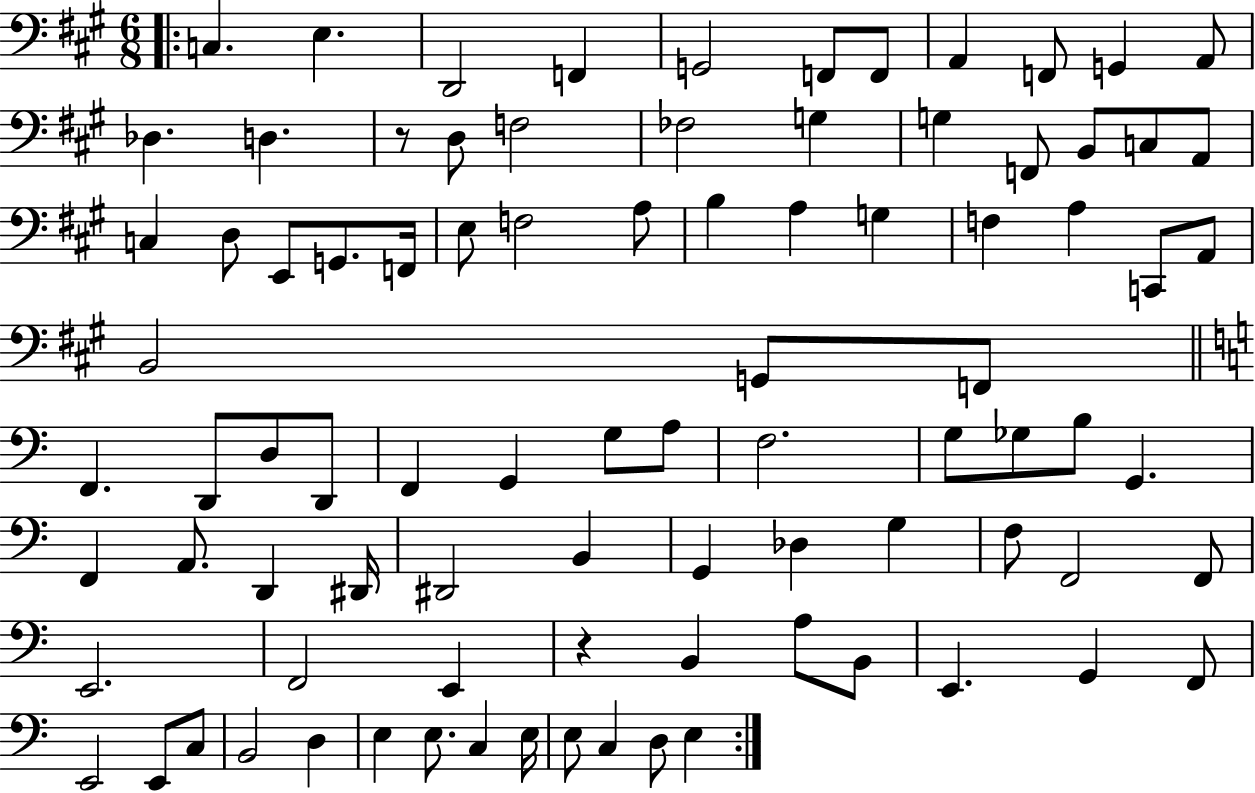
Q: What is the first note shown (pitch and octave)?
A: C3